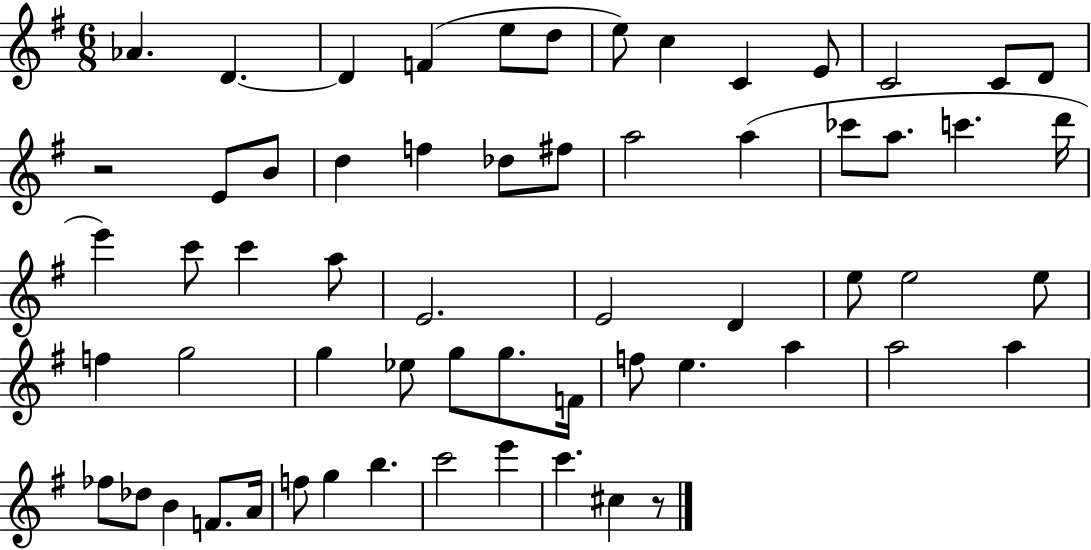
X:1
T:
M:6/8
L:1/8
K:G
_A3 D3- | D2 (=F2 e d | e) c2 C2 E | C4 C D |
z4 E B | d2 =f2 _d ^f | a4 (a2 | _c' a3/2 =c'3 d'/2 |
e'2) c' c'2 a | E6 | E4 D2 | e e4 e |
=f2 g4 | g2 _e g g3/2 =F/2 | =f e3 a2 | a4 a2 |
_f _d B2 =F3/2 A/2 | =f g2 b3 | c'4 e'2 | c'3 ^c2 z |]